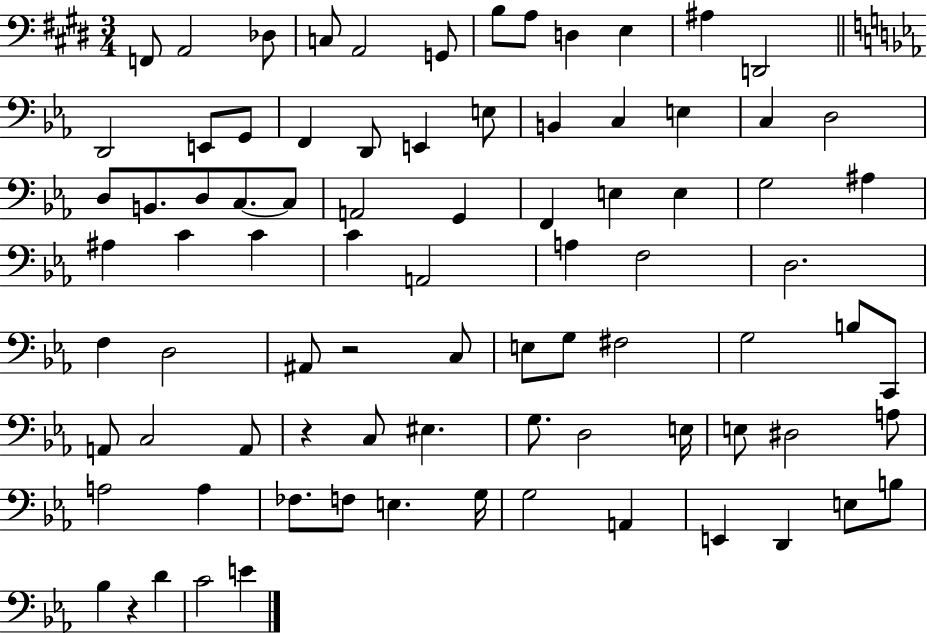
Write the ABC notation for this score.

X:1
T:
M:3/4
L:1/8
K:E clef=bass
=F,, A,,4 _D, | =C, A,,4 =G,, | B, A, =D,2 E,2 | ^A,2 =D,,4 ||
K:Eb clef=bass
D,,4 =E,, G,, | F,,2 D,, =E,,2 =E, | =B,,2 C,2 =E,2 | C,2 D,4 |
D, =B,,3/2 D, C,3/2- C, | =A,,4 G,,2 | F,,2 =E,2 =E,2 | G,4 ^A,2 |
^A,2 C2 C2 | C2 =A,,4 | =A,2 F,4 | D,6 |
F,2 D,4 | ^A,, z4 C, | =E, G, ^F,4 | G,4 =B, C,, |
=A,, C,4 =A,, | z2 C, ^E,3 | G,3/2 D,4 =E,/2 | =E, ^D,4 =A, |
=A,4 =A,2 | _F,3/2 =F, =E,3 G,/2 | G,4 =A,,2 | =E,,2 D,,2 =E, =B, |
B,2 z2 D2 | C4 =E2 |]